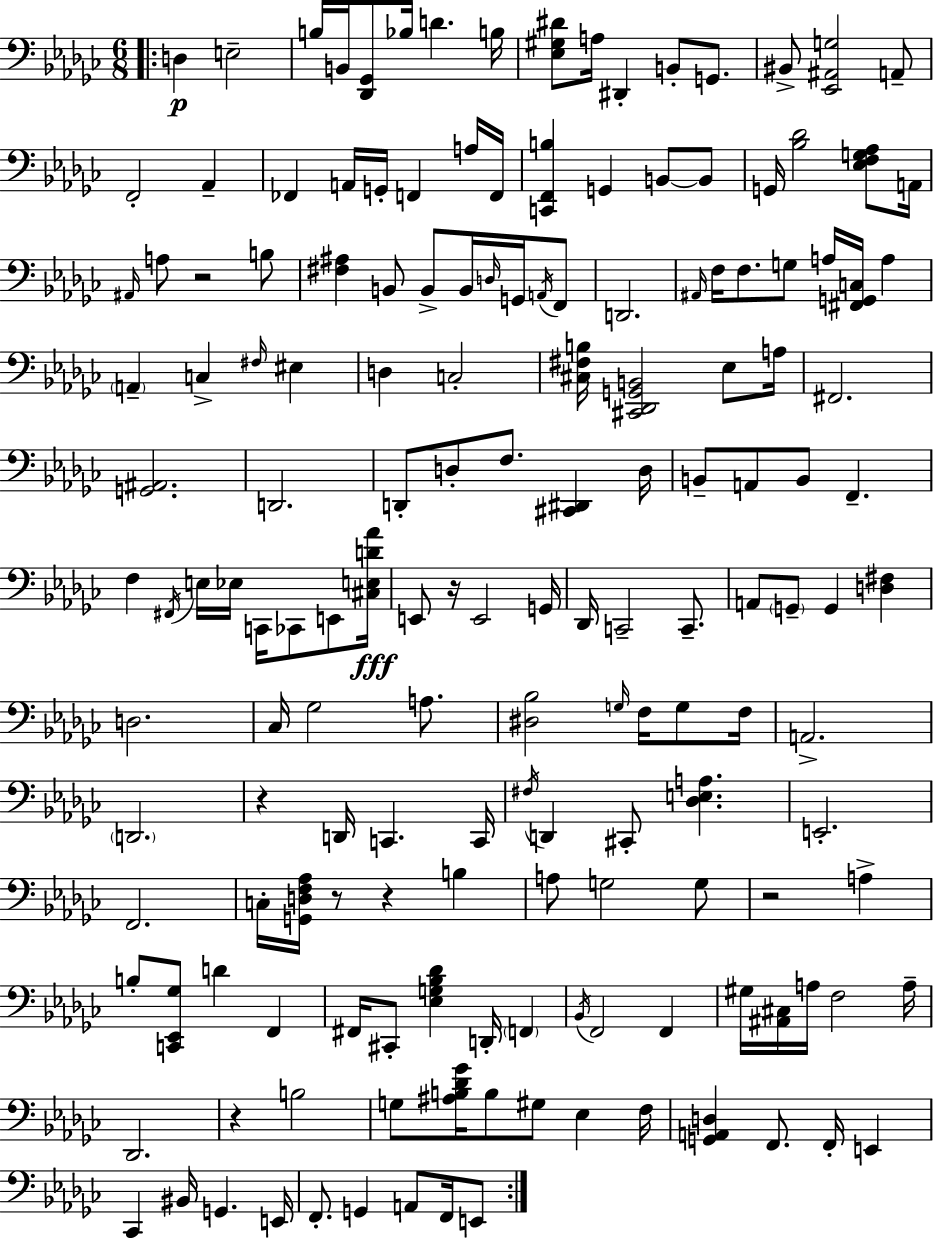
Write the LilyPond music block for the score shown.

{
  \clef bass
  \numericTimeSignature
  \time 6/8
  \key ees \minor
  \repeat volta 2 { \bar ".|:" d4\p e2-- | b16 b,16 <des, ges,>8 bes16 d'4. b16 | <ees gis dis'>8 a16 dis,4-. b,8-. g,8. | bis,8-> <ees, ais, g>2 a,8-- | \break f,2-. aes,4-- | fes,4 a,16 g,16-. f,4 a16 f,16 | <c, f, b>4 g,4 b,8~ b,8 | g,16 <bes des'>2 <ees f g aes>8 a,16 | \break \grace { ais,16 } a8 r2 b8 | <fis ais>4 b,8 b,8-> b,16 \grace { d16 } g,16 \acciaccatura { a,16 } f,8 | d,2. | \grace { ais,16 } f16 f8. g8 a16 <fis, g, c>16 a4 | \break \parenthesize a,4-- c4-> \grace { fis16 } eis4 | d4 c2-. | <cis fis b>16 <cis, des, g, b,>2 ees8 a16 | fis,2. | \break <g, ais,>2. | d,2. | d,8-. d8-. f8. <cis, dis,>4 d16 | b,8-- a,8 b,8 f,4.-- | \break f4 \acciaccatura { fis,16 } e16 ees16 c,16 ces,8 e,8 <cis e d' aes'>16\fff | e,8 r16 e,2 g,16 | des,16 c,2-- c,8.-- | a,8 \parenthesize g,8-- g,4 <d fis>4 | \break d2. | ces16 ges2 a8. | <dis bes>2 \grace { g16 } f16 g8 f16 | a,2.-> | \break \parenthesize d,2. | r4 d,16 c,4. c,16 | \acciaccatura { fis16 } d,4 cis,8-. <des e a>4. | e,2.-. | \break f,2. | c16-. <g, d f aes>16 r8 r4 b4 | a8 g2 g8 | r2 a4-> | \break b8-. <c, ees, ges>8 d'4 f,4 | fis,16 cis,8-. <ees g bes des'>4 d,16-. \parenthesize f,4 | \acciaccatura { bes,16 } f,2 f,4 | gis16 <ais, cis>16 a16 f2 a16-- | \break des,2. | r4 b2 | g8 <ais b des' ges'>16 b8 gis8 ees4 f16 | <g, a, d>4 f,8. f,16-. e,4 | \break ces,4 bis,16 g,4. e,16 | f,8.-. g,4 a,8 f,16 e,8 | }
}